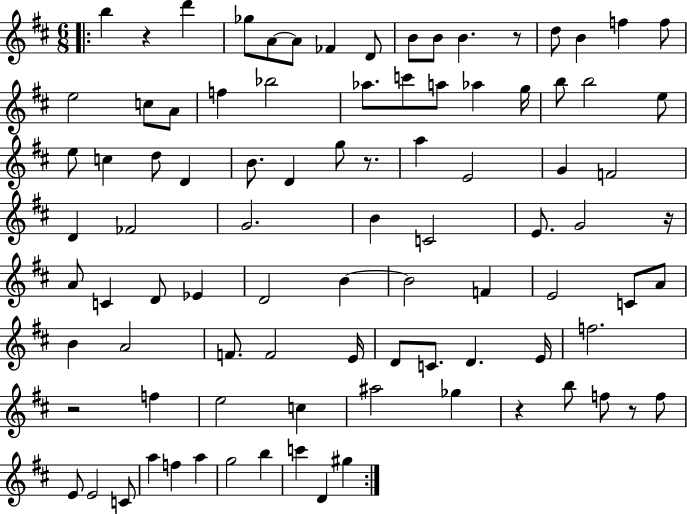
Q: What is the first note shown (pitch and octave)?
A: B5